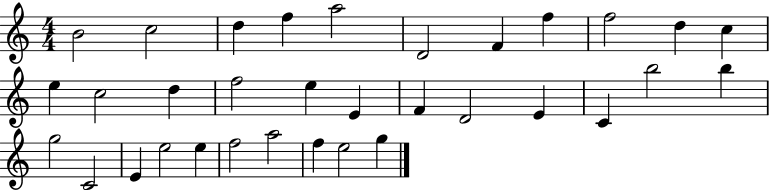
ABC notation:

X:1
T:
M:4/4
L:1/8
K:C
B4 c4 | d2 f2 a4 | D4 F2 f2 | f4 d2 c2 |
e2 c4 d2 | f4 e2 E2 | F2 D4 E2 | C2 b4 b2 |
g4 C4 | E2 e4 e2 | f4 a4 | f2 e4 g2 |]